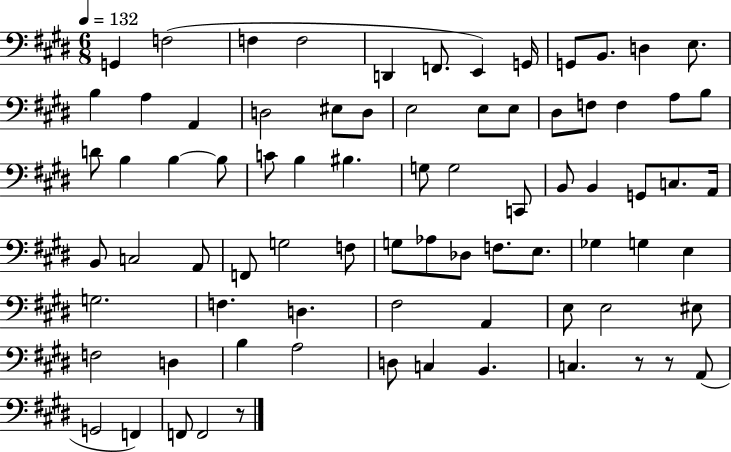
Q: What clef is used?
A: bass